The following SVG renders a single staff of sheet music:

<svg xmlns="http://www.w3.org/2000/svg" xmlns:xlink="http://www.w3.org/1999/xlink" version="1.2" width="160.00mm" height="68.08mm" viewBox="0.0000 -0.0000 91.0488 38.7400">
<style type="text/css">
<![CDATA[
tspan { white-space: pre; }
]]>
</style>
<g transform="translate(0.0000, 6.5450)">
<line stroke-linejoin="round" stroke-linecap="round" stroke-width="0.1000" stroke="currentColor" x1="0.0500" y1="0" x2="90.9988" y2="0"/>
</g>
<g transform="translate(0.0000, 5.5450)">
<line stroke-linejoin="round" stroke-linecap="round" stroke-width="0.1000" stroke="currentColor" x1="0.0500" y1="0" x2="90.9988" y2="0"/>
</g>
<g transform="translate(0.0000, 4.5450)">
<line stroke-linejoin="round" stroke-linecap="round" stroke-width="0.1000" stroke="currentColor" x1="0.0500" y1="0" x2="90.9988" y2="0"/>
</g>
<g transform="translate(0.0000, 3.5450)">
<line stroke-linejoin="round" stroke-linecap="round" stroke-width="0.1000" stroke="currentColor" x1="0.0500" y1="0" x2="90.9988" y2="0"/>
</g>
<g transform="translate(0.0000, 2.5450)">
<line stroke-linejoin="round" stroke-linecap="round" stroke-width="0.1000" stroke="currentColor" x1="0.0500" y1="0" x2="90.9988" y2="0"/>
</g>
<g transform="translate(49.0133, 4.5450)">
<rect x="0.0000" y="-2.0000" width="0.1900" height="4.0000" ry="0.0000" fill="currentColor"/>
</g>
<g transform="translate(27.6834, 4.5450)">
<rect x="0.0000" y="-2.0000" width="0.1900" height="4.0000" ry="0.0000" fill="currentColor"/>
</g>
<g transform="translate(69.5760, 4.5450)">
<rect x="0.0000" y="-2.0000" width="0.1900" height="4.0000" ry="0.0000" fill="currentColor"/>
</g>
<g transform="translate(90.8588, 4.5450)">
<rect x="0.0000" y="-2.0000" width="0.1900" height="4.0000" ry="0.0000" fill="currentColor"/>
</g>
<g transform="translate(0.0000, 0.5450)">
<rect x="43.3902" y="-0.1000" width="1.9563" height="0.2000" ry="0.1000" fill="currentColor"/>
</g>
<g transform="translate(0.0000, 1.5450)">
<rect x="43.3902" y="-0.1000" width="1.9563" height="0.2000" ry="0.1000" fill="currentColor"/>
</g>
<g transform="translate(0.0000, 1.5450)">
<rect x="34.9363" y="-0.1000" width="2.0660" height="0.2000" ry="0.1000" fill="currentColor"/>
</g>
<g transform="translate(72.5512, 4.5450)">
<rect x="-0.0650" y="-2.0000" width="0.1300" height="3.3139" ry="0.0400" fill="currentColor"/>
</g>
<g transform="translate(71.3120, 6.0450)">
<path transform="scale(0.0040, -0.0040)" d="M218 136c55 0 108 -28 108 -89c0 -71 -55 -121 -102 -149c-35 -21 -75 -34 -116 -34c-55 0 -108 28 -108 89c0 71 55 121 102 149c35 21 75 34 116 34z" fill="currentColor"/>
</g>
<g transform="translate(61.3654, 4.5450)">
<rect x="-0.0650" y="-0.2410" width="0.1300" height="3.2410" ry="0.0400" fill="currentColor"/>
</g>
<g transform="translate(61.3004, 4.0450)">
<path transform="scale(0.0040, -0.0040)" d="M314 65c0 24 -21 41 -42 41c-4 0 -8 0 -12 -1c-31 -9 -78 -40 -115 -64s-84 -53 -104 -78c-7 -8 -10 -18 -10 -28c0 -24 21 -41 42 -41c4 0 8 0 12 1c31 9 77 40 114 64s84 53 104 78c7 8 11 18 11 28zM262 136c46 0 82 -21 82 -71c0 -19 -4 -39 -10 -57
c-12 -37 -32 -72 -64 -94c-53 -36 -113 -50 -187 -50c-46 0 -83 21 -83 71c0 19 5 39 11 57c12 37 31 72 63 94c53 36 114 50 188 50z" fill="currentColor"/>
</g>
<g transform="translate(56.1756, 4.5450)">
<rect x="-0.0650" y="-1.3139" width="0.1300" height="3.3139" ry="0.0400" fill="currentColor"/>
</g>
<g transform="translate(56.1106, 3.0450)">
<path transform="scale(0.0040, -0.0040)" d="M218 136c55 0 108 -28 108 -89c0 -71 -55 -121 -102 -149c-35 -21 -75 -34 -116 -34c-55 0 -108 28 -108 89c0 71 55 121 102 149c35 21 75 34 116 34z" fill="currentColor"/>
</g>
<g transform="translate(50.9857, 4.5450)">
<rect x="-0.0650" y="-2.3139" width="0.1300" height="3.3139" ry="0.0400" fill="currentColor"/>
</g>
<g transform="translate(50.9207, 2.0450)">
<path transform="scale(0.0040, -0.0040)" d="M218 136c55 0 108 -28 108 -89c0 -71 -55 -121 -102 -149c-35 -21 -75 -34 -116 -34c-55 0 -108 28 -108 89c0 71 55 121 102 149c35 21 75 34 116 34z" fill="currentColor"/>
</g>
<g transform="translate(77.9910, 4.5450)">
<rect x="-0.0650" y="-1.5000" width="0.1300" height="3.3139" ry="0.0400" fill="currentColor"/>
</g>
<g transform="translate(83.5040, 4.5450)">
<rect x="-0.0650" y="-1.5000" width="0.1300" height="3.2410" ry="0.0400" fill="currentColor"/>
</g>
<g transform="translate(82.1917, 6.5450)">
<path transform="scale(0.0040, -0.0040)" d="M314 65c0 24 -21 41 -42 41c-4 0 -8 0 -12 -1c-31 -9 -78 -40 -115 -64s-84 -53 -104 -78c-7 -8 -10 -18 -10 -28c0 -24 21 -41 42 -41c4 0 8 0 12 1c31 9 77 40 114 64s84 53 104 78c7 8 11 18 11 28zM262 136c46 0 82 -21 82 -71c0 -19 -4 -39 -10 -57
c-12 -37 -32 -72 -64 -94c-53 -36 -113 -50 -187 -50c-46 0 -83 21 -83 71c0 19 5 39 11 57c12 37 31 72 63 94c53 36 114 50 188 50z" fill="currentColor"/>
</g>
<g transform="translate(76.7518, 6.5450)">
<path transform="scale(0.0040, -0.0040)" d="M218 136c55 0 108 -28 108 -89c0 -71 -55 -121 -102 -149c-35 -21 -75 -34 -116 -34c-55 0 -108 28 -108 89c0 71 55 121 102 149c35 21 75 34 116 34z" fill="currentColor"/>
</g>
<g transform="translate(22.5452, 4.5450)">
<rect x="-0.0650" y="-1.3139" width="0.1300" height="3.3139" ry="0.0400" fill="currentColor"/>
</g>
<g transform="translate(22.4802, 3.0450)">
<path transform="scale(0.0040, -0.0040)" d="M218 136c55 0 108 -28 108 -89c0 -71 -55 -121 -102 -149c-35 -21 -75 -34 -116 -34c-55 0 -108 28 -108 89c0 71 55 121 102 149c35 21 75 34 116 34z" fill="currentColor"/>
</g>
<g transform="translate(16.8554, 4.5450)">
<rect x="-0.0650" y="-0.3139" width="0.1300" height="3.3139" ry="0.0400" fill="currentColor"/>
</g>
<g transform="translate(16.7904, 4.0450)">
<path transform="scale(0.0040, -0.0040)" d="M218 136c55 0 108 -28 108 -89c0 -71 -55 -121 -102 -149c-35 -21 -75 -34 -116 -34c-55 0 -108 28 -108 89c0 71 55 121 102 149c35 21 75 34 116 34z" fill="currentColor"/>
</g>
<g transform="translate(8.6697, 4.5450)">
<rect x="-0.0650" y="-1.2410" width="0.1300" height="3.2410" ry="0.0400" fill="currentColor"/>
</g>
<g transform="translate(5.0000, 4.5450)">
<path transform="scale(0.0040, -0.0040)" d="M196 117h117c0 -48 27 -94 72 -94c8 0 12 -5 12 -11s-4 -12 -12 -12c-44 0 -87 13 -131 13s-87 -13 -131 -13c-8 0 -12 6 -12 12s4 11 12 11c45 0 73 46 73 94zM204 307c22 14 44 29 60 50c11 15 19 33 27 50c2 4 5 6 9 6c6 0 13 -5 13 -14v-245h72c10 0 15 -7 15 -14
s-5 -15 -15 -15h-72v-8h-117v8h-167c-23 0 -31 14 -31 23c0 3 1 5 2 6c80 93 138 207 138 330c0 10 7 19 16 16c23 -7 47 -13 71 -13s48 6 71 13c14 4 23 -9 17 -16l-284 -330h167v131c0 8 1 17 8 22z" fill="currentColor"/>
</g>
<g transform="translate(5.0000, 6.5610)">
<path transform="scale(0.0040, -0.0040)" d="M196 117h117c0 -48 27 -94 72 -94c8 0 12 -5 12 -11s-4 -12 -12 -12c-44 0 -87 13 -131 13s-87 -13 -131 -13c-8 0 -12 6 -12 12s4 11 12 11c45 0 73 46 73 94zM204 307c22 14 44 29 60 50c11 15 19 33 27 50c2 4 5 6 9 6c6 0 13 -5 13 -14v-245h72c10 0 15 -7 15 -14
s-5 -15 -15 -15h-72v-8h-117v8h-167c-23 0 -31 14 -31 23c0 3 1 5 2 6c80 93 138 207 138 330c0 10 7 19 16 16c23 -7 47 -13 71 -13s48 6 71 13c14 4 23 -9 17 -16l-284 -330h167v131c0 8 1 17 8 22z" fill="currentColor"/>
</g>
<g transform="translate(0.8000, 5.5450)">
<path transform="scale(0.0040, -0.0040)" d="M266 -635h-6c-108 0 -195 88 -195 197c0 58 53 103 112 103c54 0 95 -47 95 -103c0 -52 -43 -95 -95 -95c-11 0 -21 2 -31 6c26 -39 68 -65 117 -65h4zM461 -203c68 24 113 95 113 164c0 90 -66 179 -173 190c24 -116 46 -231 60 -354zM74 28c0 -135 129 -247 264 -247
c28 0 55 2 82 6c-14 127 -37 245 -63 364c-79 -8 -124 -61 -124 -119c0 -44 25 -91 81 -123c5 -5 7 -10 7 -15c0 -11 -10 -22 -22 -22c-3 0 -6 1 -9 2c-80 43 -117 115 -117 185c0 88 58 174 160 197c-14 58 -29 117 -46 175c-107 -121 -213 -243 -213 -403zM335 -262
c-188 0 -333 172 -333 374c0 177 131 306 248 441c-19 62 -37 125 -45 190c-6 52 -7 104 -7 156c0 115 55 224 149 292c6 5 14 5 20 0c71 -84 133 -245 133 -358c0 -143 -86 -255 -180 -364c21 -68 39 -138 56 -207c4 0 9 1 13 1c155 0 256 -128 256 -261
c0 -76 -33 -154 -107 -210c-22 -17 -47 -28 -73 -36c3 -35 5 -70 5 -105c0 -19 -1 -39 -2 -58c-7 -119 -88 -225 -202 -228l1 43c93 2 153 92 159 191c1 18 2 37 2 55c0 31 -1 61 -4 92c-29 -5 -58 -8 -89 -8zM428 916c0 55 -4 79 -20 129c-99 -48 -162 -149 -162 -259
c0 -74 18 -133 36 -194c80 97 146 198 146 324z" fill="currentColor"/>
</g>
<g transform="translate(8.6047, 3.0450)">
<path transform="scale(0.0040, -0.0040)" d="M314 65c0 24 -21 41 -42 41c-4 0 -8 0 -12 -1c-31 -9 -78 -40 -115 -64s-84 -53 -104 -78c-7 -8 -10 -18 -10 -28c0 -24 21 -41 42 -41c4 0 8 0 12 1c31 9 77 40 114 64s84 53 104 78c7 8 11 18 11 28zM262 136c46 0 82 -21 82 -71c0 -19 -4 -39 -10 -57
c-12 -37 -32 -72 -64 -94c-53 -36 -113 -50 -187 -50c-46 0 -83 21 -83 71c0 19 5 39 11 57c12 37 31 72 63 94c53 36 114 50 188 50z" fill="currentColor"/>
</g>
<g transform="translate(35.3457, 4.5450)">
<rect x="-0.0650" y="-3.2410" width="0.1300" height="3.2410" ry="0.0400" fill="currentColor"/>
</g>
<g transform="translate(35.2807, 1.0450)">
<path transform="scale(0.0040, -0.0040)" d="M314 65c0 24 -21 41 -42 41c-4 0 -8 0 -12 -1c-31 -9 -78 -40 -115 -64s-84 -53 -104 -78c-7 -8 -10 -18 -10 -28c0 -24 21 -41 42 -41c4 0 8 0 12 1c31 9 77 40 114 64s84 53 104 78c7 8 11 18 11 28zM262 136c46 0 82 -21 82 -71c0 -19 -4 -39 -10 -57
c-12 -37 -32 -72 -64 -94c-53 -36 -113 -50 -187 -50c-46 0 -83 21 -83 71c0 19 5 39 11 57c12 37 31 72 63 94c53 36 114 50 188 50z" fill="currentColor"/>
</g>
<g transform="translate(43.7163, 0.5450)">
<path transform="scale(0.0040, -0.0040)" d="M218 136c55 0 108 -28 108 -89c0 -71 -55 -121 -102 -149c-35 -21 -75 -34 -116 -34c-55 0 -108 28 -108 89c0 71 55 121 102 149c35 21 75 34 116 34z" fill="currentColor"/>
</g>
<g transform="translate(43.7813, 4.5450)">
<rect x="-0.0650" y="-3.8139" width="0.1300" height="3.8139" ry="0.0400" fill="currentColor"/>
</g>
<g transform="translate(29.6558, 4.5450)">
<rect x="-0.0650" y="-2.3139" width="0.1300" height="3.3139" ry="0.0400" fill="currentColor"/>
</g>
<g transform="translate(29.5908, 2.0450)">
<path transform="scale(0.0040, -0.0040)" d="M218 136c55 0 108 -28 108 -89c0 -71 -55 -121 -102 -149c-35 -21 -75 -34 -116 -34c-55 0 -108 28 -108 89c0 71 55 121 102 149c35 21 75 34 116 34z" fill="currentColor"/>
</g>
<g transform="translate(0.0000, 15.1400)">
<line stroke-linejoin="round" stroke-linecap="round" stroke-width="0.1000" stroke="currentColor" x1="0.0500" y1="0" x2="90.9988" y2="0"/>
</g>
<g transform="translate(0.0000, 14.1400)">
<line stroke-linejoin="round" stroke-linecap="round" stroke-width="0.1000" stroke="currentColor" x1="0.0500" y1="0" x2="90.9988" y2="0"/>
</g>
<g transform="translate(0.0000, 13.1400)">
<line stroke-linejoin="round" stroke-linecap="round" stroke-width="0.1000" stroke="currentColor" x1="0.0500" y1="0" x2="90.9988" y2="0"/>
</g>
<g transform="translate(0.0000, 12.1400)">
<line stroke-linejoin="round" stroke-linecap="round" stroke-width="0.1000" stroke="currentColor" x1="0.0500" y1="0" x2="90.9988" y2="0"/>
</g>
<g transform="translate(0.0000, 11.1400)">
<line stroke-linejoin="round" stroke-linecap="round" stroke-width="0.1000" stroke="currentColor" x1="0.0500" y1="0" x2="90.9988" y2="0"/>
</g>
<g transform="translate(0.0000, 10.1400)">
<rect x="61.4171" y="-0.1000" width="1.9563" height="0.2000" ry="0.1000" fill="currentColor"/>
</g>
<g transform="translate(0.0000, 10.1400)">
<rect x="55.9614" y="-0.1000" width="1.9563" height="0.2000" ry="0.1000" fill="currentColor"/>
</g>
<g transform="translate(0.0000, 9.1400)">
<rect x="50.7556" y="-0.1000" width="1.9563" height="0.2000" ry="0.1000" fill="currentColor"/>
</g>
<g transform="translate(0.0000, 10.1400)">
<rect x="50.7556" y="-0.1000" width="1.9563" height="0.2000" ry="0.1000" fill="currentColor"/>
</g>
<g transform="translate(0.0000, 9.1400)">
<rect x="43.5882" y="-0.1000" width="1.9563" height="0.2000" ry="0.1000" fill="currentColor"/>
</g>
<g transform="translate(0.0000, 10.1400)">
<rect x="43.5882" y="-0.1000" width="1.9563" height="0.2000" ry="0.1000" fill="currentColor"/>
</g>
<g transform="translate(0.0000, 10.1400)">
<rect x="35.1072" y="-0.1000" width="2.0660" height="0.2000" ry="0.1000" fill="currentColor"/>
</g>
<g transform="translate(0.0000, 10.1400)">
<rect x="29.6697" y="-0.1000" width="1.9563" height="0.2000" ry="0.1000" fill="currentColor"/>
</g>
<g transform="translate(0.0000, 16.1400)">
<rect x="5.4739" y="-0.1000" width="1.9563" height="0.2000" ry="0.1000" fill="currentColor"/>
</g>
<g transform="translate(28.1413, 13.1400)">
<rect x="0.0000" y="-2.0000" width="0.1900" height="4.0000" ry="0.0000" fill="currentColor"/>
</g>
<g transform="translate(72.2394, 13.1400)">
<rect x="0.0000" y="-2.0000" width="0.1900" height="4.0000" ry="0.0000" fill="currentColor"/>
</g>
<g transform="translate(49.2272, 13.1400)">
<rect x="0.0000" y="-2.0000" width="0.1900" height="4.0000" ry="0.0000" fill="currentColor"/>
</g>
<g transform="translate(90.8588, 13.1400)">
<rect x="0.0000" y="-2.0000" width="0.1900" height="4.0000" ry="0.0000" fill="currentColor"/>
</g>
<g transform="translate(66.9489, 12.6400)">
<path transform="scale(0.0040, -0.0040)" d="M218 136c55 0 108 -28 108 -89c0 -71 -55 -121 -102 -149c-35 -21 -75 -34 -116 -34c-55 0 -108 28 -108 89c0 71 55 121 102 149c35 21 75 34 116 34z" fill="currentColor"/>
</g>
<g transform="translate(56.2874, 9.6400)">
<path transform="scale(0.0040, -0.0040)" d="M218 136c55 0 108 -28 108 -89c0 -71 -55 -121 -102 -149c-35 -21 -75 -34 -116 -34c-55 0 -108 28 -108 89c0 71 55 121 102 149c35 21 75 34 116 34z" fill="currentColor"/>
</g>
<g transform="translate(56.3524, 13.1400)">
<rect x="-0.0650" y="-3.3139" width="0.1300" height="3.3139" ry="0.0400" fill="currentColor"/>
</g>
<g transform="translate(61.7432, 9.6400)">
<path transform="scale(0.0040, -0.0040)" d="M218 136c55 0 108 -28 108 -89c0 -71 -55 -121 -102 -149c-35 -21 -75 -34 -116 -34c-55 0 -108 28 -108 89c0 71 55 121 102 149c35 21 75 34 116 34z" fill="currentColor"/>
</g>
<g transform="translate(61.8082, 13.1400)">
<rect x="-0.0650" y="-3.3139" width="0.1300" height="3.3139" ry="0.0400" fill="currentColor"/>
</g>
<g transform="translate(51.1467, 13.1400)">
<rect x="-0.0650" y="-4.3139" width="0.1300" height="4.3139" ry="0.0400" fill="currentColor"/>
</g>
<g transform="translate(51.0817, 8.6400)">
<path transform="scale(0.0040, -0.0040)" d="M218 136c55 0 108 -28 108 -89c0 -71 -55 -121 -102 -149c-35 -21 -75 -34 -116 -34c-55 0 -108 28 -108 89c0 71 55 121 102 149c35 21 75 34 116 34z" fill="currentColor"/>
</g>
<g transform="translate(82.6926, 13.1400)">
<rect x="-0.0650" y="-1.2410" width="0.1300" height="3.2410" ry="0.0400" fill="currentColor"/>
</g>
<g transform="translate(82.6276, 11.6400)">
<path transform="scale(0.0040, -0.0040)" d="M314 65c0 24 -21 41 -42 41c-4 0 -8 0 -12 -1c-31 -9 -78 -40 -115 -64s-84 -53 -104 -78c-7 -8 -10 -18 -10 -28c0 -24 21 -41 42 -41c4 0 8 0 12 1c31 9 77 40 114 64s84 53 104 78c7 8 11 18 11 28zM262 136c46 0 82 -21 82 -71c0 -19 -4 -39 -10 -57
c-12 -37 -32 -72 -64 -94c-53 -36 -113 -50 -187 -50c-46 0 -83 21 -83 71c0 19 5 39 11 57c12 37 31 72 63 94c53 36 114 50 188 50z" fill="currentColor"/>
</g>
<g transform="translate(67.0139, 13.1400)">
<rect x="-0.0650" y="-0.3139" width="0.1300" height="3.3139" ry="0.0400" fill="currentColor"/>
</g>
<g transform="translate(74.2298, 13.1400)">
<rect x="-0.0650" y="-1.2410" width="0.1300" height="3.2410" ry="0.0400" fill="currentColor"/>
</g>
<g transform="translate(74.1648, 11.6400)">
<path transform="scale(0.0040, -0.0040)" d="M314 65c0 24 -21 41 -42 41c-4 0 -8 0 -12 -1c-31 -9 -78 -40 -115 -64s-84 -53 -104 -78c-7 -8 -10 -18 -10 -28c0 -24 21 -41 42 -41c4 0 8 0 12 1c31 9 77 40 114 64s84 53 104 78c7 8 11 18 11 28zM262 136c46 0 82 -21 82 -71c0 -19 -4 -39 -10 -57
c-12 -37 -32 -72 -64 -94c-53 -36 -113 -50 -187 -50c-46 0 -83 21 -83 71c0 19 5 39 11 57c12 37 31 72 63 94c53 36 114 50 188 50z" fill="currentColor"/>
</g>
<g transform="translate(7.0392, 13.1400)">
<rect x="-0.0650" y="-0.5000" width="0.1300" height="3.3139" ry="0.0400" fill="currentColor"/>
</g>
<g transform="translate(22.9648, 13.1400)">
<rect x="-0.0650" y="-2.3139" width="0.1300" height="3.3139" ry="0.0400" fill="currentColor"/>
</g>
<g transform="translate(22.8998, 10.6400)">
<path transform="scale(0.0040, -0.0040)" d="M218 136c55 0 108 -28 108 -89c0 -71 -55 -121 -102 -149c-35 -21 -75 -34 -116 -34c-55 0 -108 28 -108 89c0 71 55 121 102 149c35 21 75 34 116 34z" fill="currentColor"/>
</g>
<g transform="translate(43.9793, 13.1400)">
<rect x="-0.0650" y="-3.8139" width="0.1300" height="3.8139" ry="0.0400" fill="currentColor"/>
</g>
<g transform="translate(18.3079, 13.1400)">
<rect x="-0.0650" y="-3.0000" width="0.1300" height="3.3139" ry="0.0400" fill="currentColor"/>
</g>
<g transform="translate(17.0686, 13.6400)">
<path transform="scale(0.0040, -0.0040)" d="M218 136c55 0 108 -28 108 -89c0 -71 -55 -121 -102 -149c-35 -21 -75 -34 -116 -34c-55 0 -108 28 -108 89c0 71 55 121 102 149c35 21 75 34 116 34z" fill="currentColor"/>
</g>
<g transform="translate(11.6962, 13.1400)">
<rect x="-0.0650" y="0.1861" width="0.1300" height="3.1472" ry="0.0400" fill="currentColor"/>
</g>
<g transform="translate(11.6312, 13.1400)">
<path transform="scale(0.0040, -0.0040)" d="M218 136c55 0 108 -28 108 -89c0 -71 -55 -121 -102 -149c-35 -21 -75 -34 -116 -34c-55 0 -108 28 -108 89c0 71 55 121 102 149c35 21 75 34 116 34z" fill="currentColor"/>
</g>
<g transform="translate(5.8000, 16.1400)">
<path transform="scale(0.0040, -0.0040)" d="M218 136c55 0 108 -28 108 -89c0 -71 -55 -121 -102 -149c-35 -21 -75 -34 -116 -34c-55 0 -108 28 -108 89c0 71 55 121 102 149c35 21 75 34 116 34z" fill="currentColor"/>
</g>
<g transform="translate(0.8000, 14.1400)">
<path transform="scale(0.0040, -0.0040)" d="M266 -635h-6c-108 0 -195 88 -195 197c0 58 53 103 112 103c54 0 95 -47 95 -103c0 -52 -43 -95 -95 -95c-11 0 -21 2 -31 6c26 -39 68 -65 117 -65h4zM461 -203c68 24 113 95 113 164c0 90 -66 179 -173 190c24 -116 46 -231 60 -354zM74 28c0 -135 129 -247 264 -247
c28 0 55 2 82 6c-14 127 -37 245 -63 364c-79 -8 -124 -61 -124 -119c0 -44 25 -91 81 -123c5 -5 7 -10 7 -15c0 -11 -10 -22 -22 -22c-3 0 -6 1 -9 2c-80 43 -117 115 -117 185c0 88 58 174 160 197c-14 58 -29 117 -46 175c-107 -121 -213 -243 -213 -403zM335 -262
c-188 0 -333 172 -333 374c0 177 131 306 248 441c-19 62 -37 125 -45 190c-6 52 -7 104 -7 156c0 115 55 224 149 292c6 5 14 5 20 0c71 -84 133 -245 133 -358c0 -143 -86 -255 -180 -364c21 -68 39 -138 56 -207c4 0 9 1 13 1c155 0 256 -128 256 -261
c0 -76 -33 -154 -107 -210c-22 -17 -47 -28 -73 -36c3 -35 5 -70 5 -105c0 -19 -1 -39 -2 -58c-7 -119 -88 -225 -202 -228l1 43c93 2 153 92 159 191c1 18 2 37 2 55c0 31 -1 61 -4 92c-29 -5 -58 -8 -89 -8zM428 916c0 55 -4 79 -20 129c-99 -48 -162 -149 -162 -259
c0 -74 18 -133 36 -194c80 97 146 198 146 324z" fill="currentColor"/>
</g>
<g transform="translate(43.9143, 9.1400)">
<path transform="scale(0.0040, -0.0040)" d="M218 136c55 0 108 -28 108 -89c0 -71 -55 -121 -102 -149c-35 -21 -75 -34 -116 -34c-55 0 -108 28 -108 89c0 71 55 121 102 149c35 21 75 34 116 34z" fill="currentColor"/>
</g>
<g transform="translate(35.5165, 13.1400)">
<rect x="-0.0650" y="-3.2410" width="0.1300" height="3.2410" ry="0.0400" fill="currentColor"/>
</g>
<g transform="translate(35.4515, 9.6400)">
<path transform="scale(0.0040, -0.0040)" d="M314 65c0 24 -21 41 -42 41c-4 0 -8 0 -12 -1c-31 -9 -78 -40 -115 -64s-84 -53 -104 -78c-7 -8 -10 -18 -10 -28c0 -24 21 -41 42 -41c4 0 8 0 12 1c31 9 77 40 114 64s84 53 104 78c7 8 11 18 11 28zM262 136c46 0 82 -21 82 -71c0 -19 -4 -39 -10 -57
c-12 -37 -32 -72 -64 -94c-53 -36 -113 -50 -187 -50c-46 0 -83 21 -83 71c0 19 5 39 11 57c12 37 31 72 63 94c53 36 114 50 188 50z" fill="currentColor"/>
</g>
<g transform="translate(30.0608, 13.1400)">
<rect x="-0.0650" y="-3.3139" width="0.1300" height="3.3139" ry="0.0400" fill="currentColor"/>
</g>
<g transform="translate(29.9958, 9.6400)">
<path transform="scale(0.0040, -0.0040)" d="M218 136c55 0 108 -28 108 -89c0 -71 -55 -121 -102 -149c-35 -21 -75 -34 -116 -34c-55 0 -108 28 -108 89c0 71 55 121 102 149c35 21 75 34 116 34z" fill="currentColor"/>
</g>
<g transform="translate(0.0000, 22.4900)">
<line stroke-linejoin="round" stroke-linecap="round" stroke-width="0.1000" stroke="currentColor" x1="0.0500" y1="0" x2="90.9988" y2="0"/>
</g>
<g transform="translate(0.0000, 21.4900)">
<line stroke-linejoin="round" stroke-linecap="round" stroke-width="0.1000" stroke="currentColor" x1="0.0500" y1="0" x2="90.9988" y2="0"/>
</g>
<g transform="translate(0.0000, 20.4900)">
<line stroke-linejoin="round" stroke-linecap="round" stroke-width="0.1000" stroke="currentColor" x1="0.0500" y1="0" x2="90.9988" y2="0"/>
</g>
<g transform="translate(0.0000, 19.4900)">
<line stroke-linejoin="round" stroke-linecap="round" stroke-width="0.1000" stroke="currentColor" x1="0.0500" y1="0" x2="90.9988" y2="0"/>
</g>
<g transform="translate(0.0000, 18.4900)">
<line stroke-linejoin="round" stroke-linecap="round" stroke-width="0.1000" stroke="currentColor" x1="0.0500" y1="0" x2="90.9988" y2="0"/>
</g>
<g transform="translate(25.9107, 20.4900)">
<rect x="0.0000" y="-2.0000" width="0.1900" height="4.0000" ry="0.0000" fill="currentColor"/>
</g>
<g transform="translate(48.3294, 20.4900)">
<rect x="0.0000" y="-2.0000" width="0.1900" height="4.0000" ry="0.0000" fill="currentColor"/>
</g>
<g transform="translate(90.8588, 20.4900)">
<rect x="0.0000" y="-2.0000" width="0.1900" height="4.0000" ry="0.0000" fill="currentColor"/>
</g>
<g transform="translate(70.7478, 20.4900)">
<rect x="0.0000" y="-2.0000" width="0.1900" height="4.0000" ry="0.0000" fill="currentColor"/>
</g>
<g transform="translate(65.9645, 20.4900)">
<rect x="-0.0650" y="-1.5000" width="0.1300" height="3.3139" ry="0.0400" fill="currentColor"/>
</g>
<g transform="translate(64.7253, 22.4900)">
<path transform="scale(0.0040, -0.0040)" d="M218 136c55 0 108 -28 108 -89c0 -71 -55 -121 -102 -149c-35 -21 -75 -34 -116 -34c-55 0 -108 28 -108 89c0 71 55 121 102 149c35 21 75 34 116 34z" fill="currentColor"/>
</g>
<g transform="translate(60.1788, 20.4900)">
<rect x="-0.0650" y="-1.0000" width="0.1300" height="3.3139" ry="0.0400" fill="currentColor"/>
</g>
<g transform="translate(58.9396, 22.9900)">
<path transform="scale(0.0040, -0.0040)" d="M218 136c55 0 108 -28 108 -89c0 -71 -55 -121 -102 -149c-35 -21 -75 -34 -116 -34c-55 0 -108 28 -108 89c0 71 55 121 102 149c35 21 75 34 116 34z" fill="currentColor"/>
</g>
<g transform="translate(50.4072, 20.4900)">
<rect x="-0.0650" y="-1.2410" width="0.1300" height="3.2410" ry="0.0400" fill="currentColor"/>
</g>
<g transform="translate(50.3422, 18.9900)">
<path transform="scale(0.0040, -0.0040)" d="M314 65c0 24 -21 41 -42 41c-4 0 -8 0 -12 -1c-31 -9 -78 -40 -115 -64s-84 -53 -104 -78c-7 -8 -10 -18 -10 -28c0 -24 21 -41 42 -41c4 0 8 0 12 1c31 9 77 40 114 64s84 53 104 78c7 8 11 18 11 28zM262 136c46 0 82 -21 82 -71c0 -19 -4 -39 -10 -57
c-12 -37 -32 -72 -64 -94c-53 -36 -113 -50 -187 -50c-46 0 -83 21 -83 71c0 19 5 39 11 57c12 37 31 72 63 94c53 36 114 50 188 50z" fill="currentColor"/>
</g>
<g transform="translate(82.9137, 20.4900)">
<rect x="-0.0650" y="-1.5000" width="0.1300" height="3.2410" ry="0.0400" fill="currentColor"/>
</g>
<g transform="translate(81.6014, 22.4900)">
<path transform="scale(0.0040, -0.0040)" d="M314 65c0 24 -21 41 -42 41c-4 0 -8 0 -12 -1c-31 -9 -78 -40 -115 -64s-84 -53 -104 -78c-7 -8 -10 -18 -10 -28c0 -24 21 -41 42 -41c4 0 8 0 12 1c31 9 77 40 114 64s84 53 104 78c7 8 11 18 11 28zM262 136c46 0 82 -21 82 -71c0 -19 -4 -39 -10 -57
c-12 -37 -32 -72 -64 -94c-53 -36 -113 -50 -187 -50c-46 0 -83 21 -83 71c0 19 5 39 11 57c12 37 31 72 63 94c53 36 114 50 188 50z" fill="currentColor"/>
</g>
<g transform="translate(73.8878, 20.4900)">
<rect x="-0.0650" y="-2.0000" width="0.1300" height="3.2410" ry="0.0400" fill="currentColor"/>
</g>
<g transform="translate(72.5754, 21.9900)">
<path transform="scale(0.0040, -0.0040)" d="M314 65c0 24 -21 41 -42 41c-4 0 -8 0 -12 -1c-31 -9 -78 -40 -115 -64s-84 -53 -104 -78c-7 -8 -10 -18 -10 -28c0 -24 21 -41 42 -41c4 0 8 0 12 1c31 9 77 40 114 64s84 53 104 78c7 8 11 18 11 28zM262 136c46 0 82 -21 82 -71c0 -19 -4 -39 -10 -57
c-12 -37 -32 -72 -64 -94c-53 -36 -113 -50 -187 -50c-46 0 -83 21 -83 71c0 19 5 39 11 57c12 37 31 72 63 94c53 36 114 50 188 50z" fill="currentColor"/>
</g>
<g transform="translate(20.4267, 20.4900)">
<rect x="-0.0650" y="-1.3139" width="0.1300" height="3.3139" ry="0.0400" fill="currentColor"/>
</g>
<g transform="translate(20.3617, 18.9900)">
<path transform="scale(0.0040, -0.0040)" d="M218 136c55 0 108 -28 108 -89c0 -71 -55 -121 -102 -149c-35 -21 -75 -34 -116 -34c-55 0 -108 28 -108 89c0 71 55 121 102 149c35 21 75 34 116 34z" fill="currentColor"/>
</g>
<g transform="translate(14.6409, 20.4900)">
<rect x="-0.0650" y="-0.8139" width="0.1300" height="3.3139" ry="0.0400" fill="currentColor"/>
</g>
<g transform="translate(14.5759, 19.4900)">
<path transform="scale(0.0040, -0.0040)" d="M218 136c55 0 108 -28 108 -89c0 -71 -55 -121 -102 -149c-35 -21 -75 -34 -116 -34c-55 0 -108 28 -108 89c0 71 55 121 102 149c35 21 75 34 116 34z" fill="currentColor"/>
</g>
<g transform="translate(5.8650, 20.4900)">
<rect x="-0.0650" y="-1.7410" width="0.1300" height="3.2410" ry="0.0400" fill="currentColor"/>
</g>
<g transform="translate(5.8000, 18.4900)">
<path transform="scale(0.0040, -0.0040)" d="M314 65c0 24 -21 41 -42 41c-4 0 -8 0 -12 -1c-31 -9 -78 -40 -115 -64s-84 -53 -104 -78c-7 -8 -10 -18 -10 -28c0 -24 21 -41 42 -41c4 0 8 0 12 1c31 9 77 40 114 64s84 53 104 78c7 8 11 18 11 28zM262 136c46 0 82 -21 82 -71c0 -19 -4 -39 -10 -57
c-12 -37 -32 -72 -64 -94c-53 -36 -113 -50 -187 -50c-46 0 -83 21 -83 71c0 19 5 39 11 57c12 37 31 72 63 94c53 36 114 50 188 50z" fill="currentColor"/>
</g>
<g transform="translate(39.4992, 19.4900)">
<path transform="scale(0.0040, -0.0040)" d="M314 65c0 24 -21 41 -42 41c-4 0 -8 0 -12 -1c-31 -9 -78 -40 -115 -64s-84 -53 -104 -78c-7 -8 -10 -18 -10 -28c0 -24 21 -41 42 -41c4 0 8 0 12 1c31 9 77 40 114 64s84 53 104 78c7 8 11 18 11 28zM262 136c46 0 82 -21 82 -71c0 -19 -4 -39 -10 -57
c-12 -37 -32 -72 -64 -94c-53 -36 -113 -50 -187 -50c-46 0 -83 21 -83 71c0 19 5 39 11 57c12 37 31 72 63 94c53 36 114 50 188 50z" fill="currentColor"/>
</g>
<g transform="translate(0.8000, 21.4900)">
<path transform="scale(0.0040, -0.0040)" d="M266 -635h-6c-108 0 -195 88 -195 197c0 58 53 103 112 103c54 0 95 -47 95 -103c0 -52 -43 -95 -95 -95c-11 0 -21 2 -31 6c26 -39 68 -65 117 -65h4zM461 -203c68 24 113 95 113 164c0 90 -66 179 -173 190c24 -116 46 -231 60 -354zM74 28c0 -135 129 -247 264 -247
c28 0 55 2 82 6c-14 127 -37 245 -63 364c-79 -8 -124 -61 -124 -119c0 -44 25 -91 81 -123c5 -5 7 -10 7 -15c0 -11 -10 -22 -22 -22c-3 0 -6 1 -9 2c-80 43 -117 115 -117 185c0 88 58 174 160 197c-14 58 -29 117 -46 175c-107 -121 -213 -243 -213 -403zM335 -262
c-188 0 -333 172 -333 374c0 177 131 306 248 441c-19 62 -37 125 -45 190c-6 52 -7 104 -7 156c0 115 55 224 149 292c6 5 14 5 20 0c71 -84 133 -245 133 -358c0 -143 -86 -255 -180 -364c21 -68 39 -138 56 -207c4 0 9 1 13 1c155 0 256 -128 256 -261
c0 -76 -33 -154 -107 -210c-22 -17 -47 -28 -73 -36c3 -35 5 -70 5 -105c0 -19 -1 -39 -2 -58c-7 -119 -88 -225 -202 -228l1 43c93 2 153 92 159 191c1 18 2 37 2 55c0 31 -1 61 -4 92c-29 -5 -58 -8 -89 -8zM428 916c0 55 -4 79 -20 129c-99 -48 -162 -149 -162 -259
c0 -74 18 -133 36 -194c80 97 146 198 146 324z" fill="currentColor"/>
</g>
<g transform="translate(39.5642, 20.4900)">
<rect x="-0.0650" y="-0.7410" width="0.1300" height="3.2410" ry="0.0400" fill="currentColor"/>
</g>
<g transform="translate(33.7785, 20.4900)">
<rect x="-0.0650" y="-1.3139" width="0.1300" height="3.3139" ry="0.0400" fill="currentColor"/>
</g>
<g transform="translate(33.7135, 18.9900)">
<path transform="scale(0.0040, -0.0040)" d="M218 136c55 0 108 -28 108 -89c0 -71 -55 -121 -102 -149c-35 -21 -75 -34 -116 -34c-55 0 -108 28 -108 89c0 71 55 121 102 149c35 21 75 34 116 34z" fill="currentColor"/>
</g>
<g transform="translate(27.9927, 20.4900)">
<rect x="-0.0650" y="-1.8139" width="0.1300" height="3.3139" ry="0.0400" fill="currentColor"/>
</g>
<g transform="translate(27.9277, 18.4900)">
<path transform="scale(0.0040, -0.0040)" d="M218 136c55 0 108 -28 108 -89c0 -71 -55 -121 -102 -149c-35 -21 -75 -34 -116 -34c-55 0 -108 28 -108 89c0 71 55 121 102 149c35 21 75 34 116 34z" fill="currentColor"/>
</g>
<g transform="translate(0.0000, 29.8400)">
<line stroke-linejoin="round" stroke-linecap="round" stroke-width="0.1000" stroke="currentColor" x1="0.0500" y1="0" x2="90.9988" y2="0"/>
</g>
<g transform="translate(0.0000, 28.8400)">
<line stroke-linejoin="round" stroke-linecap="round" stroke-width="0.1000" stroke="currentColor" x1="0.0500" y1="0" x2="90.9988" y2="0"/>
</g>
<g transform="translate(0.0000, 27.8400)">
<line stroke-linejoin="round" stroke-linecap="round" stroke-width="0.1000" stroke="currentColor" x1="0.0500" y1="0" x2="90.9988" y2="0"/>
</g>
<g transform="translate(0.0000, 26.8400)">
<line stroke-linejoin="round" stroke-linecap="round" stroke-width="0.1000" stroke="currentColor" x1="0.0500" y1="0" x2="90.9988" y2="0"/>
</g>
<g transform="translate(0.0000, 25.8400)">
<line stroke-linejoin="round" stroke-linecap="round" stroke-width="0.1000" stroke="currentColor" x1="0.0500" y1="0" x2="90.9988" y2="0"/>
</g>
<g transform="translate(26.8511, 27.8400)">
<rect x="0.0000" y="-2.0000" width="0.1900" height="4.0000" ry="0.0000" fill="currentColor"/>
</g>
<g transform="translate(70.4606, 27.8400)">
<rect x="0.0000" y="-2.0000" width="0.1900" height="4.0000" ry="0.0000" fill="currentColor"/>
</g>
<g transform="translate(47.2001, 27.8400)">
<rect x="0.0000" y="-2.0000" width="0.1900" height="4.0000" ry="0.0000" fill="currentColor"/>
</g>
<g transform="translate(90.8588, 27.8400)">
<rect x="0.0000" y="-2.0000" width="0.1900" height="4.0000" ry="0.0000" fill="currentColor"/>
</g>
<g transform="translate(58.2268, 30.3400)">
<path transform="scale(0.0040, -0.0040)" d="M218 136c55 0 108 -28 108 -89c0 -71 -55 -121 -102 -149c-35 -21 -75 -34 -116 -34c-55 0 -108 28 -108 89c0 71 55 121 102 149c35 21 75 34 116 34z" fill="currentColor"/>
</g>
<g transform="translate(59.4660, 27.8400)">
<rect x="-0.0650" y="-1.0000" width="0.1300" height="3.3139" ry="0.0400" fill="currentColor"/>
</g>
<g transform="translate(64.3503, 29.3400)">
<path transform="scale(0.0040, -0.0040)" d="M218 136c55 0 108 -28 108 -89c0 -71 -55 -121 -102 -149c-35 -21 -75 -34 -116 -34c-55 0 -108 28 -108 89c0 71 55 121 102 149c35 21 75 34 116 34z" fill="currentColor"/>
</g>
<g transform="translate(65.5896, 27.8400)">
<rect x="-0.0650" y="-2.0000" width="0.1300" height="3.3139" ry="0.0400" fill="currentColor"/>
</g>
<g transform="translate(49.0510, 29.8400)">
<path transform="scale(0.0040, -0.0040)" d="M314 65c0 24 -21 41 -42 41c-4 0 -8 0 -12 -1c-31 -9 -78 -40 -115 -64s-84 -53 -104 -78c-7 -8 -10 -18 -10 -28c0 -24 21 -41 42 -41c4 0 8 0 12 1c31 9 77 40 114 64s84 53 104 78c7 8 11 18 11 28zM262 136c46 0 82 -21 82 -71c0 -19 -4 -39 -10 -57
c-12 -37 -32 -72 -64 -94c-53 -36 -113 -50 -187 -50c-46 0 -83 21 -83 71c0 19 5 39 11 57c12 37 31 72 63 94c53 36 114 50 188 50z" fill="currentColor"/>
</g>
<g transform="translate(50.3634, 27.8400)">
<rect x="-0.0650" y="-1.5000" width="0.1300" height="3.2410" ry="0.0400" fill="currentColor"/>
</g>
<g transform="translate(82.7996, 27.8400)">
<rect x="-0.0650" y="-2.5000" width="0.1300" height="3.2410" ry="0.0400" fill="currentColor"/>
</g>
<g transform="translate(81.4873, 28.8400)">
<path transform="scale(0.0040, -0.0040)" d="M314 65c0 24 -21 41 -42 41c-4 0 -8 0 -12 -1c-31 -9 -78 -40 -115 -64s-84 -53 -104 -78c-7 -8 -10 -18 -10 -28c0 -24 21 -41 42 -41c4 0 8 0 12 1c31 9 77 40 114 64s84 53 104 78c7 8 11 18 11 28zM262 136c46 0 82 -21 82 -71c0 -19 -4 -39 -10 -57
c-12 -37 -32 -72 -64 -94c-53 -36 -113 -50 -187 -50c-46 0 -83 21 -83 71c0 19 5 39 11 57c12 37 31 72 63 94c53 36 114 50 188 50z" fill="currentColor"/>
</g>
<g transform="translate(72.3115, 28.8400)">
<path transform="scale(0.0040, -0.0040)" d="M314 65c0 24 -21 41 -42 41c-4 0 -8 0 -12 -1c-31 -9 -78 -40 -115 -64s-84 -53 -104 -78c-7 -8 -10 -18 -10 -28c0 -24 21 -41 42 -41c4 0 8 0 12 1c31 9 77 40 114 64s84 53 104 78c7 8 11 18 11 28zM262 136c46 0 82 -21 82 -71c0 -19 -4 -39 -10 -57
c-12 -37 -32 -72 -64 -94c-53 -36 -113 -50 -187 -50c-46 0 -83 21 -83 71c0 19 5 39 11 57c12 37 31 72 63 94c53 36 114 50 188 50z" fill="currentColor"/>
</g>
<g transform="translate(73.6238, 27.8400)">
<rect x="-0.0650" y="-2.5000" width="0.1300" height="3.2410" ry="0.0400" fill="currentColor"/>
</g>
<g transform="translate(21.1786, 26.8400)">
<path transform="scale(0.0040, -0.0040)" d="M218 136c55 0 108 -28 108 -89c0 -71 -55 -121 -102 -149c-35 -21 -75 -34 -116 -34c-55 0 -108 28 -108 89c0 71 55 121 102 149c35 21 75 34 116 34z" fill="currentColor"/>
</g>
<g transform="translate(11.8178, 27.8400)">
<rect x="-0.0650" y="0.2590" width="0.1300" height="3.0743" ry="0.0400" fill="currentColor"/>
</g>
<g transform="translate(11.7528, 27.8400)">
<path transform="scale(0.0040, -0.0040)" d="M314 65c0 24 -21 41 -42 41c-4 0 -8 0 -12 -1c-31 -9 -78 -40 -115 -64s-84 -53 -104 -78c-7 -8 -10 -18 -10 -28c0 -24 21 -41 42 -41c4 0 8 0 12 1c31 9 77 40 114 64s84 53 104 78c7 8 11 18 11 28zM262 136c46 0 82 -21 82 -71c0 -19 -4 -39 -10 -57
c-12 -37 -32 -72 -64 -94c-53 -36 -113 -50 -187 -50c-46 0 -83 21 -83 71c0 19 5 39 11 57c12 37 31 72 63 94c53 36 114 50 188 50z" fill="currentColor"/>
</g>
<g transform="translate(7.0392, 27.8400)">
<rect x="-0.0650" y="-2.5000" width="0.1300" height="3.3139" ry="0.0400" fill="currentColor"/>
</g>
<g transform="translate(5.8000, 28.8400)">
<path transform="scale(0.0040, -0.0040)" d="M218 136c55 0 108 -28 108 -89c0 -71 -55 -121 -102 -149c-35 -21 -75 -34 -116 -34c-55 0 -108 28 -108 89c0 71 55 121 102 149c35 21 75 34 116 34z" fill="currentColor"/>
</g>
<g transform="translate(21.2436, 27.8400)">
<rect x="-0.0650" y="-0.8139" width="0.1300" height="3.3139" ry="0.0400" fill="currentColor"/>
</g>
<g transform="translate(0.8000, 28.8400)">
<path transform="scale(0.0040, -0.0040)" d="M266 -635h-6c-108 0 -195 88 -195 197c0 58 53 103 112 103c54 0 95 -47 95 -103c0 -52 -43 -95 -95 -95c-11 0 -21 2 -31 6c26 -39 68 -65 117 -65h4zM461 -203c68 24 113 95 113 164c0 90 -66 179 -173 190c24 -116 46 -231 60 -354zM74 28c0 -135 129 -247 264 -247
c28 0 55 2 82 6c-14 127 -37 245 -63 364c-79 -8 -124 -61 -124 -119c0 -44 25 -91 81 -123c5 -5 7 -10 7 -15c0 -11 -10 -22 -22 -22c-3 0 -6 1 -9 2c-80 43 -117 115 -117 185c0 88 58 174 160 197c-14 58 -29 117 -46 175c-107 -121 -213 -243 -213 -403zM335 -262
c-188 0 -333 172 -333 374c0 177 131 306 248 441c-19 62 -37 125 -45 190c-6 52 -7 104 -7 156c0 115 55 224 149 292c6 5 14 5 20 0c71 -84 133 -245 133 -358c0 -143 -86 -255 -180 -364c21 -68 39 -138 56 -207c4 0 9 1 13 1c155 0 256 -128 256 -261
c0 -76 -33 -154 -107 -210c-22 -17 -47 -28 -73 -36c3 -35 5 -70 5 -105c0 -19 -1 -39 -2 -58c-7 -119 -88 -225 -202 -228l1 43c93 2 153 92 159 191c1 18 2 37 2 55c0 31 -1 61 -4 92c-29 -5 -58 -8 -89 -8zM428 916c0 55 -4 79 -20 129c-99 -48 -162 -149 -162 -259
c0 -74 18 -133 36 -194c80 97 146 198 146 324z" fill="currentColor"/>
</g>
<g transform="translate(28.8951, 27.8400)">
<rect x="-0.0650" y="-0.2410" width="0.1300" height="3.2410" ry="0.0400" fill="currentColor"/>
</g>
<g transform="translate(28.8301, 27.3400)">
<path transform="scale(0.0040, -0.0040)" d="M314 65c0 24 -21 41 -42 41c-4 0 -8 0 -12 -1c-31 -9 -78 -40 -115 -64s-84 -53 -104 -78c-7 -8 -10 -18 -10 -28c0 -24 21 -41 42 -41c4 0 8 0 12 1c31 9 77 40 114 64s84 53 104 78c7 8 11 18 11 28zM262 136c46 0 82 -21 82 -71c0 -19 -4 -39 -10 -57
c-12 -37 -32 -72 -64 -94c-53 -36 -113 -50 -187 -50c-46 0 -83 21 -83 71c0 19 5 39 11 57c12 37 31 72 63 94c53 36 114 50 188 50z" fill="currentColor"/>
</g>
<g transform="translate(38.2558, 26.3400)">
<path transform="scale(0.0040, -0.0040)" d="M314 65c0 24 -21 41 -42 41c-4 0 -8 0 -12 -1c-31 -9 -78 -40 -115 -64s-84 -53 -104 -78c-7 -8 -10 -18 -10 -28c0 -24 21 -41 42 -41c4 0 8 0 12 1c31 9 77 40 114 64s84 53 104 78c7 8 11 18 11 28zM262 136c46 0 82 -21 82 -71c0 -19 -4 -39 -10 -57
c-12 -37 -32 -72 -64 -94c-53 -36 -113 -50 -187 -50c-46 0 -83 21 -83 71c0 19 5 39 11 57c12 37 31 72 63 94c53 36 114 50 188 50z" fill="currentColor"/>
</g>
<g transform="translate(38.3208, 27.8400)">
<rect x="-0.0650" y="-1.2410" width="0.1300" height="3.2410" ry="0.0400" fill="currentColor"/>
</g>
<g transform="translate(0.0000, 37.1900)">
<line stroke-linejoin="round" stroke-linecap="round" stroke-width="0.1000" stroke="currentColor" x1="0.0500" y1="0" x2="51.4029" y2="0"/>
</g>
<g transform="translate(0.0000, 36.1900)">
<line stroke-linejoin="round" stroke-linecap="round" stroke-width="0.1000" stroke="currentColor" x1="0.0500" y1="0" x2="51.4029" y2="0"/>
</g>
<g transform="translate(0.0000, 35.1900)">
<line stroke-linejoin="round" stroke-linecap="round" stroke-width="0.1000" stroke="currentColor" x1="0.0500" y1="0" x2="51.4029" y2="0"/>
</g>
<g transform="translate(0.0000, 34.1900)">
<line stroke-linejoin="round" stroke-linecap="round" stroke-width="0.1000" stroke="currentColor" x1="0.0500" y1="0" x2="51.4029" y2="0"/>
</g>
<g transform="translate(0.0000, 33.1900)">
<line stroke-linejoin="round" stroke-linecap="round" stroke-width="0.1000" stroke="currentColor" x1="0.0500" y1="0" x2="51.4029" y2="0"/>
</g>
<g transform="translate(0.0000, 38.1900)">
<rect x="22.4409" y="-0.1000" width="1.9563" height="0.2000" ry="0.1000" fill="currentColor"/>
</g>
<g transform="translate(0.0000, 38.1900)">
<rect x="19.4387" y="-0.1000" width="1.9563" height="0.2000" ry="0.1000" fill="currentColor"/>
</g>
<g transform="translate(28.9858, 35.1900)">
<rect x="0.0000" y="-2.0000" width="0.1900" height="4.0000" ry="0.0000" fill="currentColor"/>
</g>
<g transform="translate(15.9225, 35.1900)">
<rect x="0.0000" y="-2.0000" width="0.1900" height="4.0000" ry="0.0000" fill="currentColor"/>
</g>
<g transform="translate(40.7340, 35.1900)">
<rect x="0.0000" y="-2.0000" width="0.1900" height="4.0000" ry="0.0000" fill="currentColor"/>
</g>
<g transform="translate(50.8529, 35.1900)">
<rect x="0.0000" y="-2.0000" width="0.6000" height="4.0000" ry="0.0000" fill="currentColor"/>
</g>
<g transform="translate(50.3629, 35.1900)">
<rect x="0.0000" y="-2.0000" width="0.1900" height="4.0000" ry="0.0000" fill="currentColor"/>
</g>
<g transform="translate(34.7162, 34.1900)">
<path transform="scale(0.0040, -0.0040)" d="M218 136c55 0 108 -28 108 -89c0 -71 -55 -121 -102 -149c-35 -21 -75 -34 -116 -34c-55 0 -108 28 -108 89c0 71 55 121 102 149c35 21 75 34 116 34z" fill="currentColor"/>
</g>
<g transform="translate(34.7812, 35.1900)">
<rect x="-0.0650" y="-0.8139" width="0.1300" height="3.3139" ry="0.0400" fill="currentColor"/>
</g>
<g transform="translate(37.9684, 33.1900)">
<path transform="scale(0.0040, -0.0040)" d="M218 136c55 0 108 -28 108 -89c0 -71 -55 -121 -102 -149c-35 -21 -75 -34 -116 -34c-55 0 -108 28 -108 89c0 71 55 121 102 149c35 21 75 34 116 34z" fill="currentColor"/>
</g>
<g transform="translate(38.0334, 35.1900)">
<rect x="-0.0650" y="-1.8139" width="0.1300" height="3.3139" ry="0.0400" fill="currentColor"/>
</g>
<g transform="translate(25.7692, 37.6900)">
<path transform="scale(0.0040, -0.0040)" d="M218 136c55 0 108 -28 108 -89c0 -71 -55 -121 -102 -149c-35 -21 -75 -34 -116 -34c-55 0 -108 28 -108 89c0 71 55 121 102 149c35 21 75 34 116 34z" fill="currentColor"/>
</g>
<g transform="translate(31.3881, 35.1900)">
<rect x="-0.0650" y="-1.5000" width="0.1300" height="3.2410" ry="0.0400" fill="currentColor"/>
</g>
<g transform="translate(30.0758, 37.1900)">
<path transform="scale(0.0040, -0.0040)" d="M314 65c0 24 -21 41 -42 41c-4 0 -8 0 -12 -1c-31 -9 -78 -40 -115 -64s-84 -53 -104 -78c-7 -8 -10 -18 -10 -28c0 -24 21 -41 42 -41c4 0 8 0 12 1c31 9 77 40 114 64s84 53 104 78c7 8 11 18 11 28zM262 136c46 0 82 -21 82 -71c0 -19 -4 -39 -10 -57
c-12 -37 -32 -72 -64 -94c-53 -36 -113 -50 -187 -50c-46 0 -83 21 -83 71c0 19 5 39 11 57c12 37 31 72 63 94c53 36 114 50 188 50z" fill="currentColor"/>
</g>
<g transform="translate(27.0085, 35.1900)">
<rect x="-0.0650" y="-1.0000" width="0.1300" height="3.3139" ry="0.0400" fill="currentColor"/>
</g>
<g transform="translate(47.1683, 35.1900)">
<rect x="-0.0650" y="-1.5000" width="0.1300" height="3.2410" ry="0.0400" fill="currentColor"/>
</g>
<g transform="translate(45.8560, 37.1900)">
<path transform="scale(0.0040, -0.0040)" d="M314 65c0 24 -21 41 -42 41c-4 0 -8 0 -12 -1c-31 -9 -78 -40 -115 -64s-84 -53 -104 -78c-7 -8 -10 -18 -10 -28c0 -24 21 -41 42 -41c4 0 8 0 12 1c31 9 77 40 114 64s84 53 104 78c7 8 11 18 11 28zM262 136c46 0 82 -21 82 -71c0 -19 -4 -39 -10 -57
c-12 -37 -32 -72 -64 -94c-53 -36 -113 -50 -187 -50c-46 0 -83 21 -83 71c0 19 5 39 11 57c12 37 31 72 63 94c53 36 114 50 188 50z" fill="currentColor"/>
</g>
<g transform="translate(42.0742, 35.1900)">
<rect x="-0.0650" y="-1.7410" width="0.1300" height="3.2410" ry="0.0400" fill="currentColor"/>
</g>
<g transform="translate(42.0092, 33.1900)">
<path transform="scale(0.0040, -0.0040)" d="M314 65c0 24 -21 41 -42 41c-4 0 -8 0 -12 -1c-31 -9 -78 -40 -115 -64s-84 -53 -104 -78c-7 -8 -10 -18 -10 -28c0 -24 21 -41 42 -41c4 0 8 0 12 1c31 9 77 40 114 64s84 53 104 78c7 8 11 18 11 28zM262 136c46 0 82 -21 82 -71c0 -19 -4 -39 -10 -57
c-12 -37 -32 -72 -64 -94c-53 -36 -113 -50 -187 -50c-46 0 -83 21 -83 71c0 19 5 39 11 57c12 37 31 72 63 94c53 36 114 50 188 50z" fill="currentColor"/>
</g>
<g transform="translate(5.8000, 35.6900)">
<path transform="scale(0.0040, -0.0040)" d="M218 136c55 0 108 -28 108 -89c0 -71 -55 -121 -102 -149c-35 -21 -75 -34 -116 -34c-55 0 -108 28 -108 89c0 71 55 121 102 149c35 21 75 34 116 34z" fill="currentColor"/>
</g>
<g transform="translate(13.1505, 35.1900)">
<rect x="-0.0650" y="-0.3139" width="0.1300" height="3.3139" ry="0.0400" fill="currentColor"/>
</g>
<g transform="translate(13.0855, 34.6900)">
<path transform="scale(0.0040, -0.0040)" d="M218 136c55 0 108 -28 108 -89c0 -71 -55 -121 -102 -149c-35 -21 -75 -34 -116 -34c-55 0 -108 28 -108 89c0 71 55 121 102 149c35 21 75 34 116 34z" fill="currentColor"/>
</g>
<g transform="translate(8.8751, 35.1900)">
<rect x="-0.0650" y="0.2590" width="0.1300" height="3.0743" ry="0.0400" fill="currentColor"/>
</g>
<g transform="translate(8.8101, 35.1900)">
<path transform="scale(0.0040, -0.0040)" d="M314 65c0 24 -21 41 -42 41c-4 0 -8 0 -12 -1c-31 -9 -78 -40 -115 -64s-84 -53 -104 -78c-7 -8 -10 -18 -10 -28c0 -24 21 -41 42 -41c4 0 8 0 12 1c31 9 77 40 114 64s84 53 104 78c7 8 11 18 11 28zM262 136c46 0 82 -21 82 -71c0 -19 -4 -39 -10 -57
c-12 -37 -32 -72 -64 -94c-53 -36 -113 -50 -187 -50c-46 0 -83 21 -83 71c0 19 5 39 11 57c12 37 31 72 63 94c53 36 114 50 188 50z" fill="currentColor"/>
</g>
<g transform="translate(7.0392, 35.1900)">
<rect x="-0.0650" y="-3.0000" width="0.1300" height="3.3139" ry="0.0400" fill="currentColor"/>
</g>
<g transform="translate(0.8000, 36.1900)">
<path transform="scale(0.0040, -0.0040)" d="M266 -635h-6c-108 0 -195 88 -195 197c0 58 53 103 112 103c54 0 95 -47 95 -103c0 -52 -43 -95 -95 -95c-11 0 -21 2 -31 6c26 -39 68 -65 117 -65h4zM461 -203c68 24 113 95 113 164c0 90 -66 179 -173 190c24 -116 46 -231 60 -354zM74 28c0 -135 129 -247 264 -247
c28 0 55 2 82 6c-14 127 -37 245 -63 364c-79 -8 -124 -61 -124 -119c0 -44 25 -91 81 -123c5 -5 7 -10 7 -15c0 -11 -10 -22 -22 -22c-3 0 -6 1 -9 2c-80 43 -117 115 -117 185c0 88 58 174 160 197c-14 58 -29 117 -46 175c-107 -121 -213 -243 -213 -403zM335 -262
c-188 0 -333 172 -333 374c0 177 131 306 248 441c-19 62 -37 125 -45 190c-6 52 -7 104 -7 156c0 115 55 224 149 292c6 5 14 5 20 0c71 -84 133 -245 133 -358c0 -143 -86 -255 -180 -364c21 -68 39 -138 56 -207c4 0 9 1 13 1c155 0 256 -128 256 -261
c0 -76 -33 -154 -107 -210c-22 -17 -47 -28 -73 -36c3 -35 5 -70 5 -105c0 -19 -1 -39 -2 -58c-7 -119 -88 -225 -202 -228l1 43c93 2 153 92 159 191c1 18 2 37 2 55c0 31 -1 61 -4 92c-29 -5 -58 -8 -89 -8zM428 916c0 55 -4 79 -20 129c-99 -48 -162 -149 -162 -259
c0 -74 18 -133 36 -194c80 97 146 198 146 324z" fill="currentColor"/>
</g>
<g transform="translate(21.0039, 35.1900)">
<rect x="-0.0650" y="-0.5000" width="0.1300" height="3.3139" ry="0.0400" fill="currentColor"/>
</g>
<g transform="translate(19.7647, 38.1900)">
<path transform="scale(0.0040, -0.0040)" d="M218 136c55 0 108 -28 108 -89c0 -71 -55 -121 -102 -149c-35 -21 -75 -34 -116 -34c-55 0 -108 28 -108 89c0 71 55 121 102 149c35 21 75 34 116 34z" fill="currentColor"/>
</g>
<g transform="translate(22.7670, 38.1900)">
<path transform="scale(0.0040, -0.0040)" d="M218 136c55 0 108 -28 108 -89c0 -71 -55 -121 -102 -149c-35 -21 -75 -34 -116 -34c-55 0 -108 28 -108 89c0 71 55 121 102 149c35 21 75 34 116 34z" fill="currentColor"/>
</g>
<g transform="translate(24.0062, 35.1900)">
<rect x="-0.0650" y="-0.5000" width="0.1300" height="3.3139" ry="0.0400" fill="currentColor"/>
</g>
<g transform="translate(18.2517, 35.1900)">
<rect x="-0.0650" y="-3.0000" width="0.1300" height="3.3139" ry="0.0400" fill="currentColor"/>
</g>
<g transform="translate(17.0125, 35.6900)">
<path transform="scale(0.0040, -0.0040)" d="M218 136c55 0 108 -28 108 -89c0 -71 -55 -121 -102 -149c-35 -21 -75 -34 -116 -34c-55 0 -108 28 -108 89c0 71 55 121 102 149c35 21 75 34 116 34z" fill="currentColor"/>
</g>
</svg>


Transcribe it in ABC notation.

X:1
T:
M:4/4
L:1/8
K:C
e4 c2 e2 | g2 b4 c'2 | g2 e2 c4 | F2 E2 E4 |
C2 B2 A2 g2 | b2 b4 c'2 | d'2 b2 b2 c2 | e4 e4 |
f4 d2 e2 | f2 e2 d4 | e4 D2 E2 | F4 E4 |
G2 B4 d2 | c4 e4 | E4 D2 F2 | G4 G4 |
A2 B4 c2 | A2 C2 C2 D2 | E4 d2 f2 | f4 E4 |]